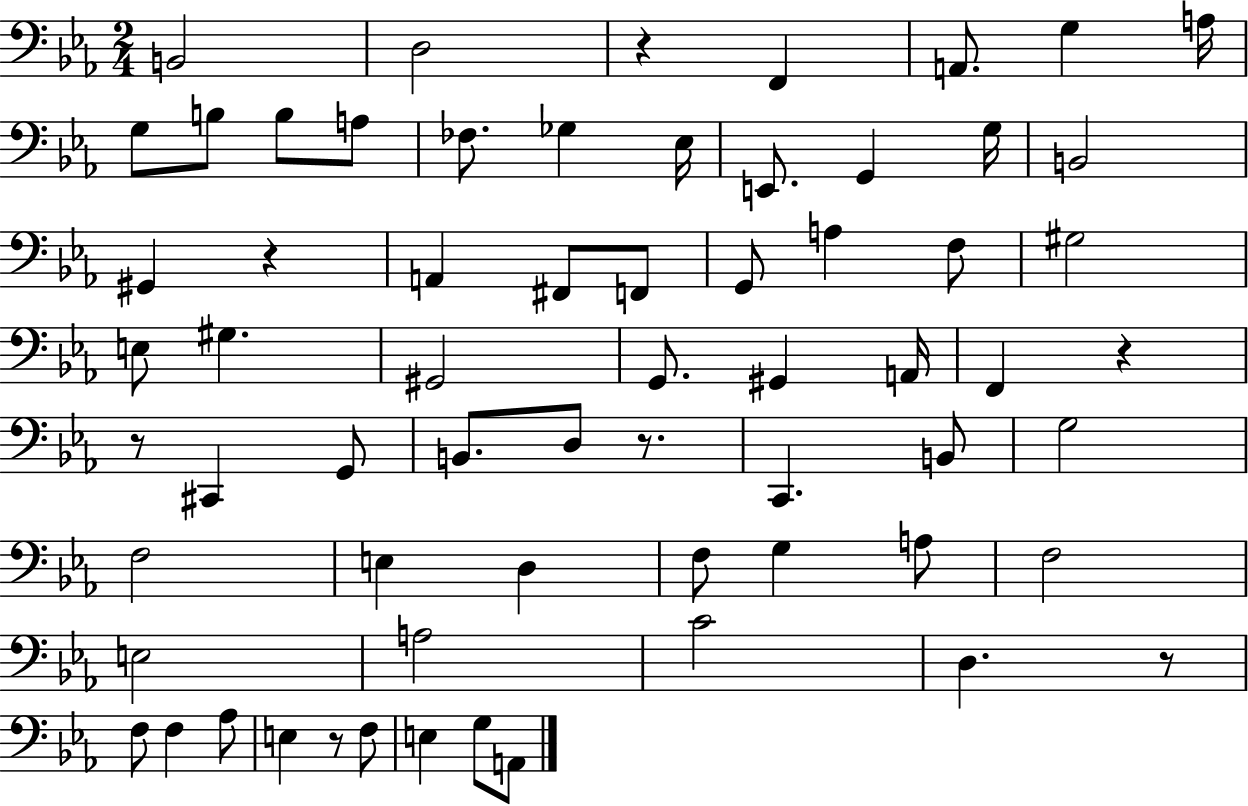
{
  \clef bass
  \numericTimeSignature
  \time 2/4
  \key ees \major
  b,2 | d2 | r4 f,4 | a,8. g4 a16 | \break g8 b8 b8 a8 | fes8. ges4 ees16 | e,8. g,4 g16 | b,2 | \break gis,4 r4 | a,4 fis,8 f,8 | g,8 a4 f8 | gis2 | \break e8 gis4. | gis,2 | g,8. gis,4 a,16 | f,4 r4 | \break r8 cis,4 g,8 | b,8. d8 r8. | c,4. b,8 | g2 | \break f2 | e4 d4 | f8 g4 a8 | f2 | \break e2 | a2 | c'2 | d4. r8 | \break f8 f4 aes8 | e4 r8 f8 | e4 g8 a,8 | \bar "|."
}